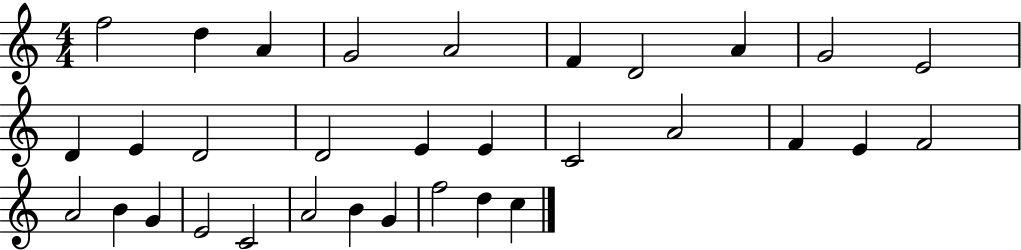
{
  \clef treble
  \numericTimeSignature
  \time 4/4
  \key c \major
  f''2 d''4 a'4 | g'2 a'2 | f'4 d'2 a'4 | g'2 e'2 | \break d'4 e'4 d'2 | d'2 e'4 e'4 | c'2 a'2 | f'4 e'4 f'2 | \break a'2 b'4 g'4 | e'2 c'2 | a'2 b'4 g'4 | f''2 d''4 c''4 | \break \bar "|."
}